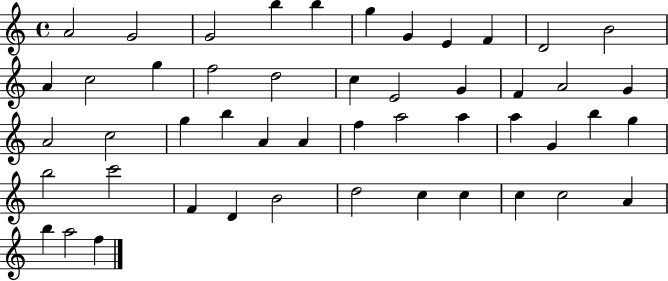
A4/h G4/h G4/h B5/q B5/q G5/q G4/q E4/q F4/q D4/h B4/h A4/q C5/h G5/q F5/h D5/h C5/q E4/h G4/q F4/q A4/h G4/q A4/h C5/h G5/q B5/q A4/q A4/q F5/q A5/h A5/q A5/q G4/q B5/q G5/q B5/h C6/h F4/q D4/q B4/h D5/h C5/q C5/q C5/q C5/h A4/q B5/q A5/h F5/q